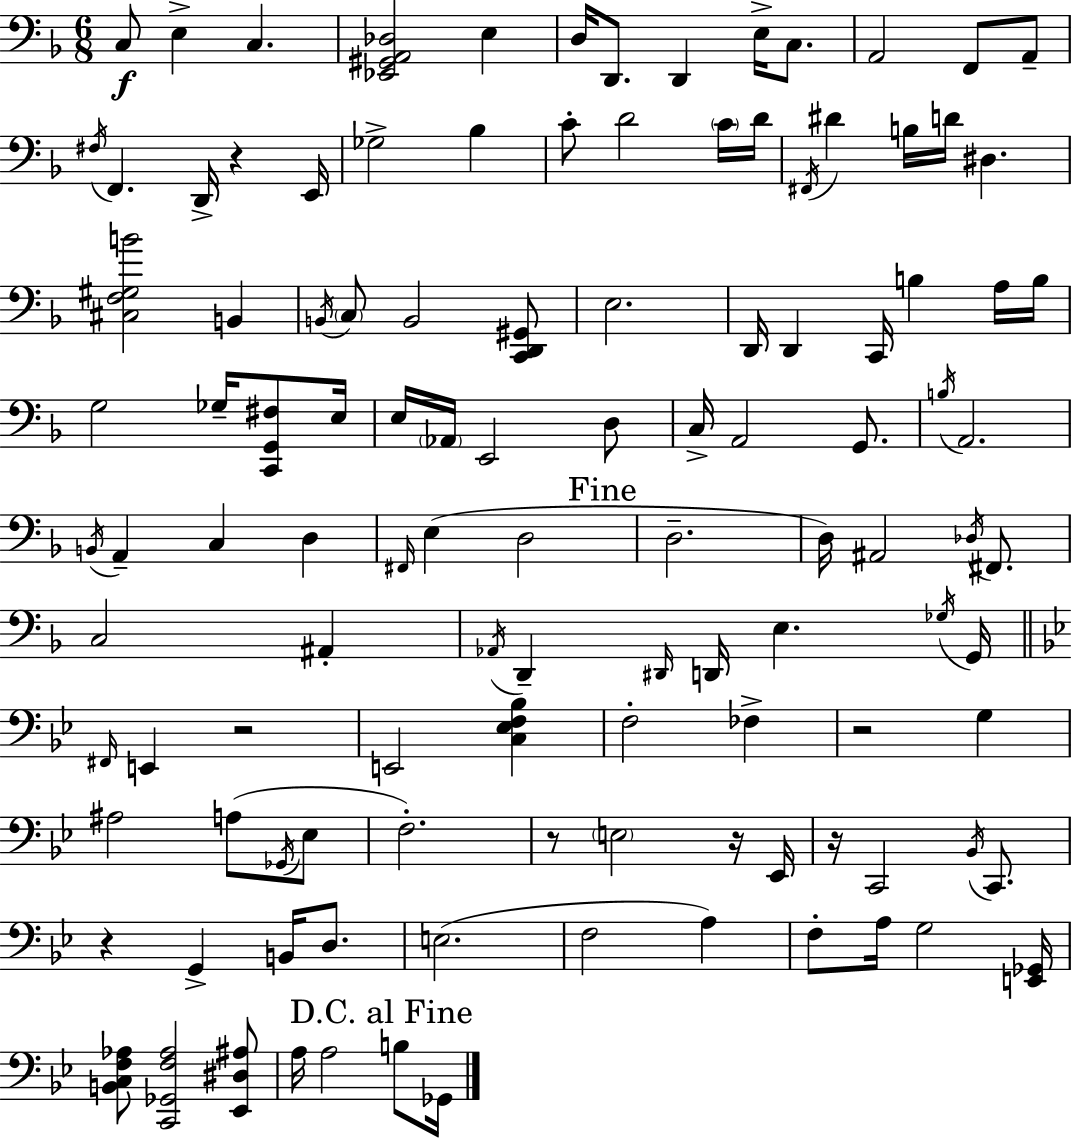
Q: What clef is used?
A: bass